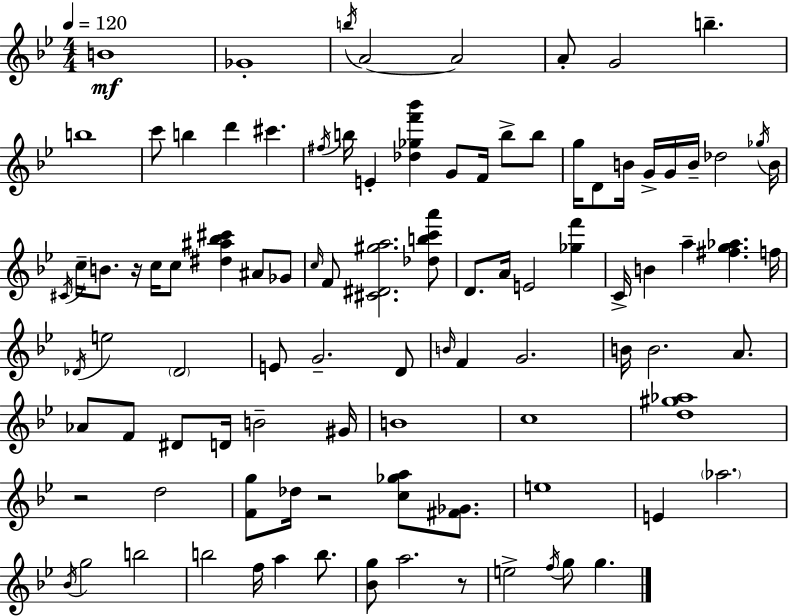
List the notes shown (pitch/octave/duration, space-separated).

B4/w Gb4/w {B5/s} A4/h A4/h A4/e G4/h B5/q. B5/w C6/e B5/q D6/q C#6/q. {F#5/s} B5/s E4/q [Db5,Gb5,F6,Bb6]/q G4/e F4/s B5/e B5/e G5/s D4/e B4/s G4/s G4/s B4/s Db5/h {Gb5/s} B4/s {C#4/s} C5/s B4/e. R/s C5/s C5/e [D#5,A#5,Bb5,C#6]/q A#4/e Gb4/e {C5/s} F4/e [C#4,D#4,G#5,A5]/h. [Db5,B5,C6,A6]/e D4/e. A4/s E4/h [Gb5,F6]/q C4/s B4/q A5/q [F#5,G5,Ab5]/q. F5/s {Db4/s} E5/h Db4/h E4/e G4/h. D4/e {B4/s} F4/q G4/h. B4/s B4/h. A4/e. Ab4/e F4/e D#4/e D4/s B4/h G#4/s B4/w C5/w [D5,G#5,Ab5]/w R/h D5/h [F4,G5]/e Db5/s R/h [C5,Gb5,A5]/e [F#4,Gb4]/e. E5/w E4/q Ab5/h. {Bb4/s} G5/h B5/h B5/h F5/s A5/q B5/e. [Bb4,G5]/e A5/h. R/e E5/h {F5/s} G5/e G5/q.